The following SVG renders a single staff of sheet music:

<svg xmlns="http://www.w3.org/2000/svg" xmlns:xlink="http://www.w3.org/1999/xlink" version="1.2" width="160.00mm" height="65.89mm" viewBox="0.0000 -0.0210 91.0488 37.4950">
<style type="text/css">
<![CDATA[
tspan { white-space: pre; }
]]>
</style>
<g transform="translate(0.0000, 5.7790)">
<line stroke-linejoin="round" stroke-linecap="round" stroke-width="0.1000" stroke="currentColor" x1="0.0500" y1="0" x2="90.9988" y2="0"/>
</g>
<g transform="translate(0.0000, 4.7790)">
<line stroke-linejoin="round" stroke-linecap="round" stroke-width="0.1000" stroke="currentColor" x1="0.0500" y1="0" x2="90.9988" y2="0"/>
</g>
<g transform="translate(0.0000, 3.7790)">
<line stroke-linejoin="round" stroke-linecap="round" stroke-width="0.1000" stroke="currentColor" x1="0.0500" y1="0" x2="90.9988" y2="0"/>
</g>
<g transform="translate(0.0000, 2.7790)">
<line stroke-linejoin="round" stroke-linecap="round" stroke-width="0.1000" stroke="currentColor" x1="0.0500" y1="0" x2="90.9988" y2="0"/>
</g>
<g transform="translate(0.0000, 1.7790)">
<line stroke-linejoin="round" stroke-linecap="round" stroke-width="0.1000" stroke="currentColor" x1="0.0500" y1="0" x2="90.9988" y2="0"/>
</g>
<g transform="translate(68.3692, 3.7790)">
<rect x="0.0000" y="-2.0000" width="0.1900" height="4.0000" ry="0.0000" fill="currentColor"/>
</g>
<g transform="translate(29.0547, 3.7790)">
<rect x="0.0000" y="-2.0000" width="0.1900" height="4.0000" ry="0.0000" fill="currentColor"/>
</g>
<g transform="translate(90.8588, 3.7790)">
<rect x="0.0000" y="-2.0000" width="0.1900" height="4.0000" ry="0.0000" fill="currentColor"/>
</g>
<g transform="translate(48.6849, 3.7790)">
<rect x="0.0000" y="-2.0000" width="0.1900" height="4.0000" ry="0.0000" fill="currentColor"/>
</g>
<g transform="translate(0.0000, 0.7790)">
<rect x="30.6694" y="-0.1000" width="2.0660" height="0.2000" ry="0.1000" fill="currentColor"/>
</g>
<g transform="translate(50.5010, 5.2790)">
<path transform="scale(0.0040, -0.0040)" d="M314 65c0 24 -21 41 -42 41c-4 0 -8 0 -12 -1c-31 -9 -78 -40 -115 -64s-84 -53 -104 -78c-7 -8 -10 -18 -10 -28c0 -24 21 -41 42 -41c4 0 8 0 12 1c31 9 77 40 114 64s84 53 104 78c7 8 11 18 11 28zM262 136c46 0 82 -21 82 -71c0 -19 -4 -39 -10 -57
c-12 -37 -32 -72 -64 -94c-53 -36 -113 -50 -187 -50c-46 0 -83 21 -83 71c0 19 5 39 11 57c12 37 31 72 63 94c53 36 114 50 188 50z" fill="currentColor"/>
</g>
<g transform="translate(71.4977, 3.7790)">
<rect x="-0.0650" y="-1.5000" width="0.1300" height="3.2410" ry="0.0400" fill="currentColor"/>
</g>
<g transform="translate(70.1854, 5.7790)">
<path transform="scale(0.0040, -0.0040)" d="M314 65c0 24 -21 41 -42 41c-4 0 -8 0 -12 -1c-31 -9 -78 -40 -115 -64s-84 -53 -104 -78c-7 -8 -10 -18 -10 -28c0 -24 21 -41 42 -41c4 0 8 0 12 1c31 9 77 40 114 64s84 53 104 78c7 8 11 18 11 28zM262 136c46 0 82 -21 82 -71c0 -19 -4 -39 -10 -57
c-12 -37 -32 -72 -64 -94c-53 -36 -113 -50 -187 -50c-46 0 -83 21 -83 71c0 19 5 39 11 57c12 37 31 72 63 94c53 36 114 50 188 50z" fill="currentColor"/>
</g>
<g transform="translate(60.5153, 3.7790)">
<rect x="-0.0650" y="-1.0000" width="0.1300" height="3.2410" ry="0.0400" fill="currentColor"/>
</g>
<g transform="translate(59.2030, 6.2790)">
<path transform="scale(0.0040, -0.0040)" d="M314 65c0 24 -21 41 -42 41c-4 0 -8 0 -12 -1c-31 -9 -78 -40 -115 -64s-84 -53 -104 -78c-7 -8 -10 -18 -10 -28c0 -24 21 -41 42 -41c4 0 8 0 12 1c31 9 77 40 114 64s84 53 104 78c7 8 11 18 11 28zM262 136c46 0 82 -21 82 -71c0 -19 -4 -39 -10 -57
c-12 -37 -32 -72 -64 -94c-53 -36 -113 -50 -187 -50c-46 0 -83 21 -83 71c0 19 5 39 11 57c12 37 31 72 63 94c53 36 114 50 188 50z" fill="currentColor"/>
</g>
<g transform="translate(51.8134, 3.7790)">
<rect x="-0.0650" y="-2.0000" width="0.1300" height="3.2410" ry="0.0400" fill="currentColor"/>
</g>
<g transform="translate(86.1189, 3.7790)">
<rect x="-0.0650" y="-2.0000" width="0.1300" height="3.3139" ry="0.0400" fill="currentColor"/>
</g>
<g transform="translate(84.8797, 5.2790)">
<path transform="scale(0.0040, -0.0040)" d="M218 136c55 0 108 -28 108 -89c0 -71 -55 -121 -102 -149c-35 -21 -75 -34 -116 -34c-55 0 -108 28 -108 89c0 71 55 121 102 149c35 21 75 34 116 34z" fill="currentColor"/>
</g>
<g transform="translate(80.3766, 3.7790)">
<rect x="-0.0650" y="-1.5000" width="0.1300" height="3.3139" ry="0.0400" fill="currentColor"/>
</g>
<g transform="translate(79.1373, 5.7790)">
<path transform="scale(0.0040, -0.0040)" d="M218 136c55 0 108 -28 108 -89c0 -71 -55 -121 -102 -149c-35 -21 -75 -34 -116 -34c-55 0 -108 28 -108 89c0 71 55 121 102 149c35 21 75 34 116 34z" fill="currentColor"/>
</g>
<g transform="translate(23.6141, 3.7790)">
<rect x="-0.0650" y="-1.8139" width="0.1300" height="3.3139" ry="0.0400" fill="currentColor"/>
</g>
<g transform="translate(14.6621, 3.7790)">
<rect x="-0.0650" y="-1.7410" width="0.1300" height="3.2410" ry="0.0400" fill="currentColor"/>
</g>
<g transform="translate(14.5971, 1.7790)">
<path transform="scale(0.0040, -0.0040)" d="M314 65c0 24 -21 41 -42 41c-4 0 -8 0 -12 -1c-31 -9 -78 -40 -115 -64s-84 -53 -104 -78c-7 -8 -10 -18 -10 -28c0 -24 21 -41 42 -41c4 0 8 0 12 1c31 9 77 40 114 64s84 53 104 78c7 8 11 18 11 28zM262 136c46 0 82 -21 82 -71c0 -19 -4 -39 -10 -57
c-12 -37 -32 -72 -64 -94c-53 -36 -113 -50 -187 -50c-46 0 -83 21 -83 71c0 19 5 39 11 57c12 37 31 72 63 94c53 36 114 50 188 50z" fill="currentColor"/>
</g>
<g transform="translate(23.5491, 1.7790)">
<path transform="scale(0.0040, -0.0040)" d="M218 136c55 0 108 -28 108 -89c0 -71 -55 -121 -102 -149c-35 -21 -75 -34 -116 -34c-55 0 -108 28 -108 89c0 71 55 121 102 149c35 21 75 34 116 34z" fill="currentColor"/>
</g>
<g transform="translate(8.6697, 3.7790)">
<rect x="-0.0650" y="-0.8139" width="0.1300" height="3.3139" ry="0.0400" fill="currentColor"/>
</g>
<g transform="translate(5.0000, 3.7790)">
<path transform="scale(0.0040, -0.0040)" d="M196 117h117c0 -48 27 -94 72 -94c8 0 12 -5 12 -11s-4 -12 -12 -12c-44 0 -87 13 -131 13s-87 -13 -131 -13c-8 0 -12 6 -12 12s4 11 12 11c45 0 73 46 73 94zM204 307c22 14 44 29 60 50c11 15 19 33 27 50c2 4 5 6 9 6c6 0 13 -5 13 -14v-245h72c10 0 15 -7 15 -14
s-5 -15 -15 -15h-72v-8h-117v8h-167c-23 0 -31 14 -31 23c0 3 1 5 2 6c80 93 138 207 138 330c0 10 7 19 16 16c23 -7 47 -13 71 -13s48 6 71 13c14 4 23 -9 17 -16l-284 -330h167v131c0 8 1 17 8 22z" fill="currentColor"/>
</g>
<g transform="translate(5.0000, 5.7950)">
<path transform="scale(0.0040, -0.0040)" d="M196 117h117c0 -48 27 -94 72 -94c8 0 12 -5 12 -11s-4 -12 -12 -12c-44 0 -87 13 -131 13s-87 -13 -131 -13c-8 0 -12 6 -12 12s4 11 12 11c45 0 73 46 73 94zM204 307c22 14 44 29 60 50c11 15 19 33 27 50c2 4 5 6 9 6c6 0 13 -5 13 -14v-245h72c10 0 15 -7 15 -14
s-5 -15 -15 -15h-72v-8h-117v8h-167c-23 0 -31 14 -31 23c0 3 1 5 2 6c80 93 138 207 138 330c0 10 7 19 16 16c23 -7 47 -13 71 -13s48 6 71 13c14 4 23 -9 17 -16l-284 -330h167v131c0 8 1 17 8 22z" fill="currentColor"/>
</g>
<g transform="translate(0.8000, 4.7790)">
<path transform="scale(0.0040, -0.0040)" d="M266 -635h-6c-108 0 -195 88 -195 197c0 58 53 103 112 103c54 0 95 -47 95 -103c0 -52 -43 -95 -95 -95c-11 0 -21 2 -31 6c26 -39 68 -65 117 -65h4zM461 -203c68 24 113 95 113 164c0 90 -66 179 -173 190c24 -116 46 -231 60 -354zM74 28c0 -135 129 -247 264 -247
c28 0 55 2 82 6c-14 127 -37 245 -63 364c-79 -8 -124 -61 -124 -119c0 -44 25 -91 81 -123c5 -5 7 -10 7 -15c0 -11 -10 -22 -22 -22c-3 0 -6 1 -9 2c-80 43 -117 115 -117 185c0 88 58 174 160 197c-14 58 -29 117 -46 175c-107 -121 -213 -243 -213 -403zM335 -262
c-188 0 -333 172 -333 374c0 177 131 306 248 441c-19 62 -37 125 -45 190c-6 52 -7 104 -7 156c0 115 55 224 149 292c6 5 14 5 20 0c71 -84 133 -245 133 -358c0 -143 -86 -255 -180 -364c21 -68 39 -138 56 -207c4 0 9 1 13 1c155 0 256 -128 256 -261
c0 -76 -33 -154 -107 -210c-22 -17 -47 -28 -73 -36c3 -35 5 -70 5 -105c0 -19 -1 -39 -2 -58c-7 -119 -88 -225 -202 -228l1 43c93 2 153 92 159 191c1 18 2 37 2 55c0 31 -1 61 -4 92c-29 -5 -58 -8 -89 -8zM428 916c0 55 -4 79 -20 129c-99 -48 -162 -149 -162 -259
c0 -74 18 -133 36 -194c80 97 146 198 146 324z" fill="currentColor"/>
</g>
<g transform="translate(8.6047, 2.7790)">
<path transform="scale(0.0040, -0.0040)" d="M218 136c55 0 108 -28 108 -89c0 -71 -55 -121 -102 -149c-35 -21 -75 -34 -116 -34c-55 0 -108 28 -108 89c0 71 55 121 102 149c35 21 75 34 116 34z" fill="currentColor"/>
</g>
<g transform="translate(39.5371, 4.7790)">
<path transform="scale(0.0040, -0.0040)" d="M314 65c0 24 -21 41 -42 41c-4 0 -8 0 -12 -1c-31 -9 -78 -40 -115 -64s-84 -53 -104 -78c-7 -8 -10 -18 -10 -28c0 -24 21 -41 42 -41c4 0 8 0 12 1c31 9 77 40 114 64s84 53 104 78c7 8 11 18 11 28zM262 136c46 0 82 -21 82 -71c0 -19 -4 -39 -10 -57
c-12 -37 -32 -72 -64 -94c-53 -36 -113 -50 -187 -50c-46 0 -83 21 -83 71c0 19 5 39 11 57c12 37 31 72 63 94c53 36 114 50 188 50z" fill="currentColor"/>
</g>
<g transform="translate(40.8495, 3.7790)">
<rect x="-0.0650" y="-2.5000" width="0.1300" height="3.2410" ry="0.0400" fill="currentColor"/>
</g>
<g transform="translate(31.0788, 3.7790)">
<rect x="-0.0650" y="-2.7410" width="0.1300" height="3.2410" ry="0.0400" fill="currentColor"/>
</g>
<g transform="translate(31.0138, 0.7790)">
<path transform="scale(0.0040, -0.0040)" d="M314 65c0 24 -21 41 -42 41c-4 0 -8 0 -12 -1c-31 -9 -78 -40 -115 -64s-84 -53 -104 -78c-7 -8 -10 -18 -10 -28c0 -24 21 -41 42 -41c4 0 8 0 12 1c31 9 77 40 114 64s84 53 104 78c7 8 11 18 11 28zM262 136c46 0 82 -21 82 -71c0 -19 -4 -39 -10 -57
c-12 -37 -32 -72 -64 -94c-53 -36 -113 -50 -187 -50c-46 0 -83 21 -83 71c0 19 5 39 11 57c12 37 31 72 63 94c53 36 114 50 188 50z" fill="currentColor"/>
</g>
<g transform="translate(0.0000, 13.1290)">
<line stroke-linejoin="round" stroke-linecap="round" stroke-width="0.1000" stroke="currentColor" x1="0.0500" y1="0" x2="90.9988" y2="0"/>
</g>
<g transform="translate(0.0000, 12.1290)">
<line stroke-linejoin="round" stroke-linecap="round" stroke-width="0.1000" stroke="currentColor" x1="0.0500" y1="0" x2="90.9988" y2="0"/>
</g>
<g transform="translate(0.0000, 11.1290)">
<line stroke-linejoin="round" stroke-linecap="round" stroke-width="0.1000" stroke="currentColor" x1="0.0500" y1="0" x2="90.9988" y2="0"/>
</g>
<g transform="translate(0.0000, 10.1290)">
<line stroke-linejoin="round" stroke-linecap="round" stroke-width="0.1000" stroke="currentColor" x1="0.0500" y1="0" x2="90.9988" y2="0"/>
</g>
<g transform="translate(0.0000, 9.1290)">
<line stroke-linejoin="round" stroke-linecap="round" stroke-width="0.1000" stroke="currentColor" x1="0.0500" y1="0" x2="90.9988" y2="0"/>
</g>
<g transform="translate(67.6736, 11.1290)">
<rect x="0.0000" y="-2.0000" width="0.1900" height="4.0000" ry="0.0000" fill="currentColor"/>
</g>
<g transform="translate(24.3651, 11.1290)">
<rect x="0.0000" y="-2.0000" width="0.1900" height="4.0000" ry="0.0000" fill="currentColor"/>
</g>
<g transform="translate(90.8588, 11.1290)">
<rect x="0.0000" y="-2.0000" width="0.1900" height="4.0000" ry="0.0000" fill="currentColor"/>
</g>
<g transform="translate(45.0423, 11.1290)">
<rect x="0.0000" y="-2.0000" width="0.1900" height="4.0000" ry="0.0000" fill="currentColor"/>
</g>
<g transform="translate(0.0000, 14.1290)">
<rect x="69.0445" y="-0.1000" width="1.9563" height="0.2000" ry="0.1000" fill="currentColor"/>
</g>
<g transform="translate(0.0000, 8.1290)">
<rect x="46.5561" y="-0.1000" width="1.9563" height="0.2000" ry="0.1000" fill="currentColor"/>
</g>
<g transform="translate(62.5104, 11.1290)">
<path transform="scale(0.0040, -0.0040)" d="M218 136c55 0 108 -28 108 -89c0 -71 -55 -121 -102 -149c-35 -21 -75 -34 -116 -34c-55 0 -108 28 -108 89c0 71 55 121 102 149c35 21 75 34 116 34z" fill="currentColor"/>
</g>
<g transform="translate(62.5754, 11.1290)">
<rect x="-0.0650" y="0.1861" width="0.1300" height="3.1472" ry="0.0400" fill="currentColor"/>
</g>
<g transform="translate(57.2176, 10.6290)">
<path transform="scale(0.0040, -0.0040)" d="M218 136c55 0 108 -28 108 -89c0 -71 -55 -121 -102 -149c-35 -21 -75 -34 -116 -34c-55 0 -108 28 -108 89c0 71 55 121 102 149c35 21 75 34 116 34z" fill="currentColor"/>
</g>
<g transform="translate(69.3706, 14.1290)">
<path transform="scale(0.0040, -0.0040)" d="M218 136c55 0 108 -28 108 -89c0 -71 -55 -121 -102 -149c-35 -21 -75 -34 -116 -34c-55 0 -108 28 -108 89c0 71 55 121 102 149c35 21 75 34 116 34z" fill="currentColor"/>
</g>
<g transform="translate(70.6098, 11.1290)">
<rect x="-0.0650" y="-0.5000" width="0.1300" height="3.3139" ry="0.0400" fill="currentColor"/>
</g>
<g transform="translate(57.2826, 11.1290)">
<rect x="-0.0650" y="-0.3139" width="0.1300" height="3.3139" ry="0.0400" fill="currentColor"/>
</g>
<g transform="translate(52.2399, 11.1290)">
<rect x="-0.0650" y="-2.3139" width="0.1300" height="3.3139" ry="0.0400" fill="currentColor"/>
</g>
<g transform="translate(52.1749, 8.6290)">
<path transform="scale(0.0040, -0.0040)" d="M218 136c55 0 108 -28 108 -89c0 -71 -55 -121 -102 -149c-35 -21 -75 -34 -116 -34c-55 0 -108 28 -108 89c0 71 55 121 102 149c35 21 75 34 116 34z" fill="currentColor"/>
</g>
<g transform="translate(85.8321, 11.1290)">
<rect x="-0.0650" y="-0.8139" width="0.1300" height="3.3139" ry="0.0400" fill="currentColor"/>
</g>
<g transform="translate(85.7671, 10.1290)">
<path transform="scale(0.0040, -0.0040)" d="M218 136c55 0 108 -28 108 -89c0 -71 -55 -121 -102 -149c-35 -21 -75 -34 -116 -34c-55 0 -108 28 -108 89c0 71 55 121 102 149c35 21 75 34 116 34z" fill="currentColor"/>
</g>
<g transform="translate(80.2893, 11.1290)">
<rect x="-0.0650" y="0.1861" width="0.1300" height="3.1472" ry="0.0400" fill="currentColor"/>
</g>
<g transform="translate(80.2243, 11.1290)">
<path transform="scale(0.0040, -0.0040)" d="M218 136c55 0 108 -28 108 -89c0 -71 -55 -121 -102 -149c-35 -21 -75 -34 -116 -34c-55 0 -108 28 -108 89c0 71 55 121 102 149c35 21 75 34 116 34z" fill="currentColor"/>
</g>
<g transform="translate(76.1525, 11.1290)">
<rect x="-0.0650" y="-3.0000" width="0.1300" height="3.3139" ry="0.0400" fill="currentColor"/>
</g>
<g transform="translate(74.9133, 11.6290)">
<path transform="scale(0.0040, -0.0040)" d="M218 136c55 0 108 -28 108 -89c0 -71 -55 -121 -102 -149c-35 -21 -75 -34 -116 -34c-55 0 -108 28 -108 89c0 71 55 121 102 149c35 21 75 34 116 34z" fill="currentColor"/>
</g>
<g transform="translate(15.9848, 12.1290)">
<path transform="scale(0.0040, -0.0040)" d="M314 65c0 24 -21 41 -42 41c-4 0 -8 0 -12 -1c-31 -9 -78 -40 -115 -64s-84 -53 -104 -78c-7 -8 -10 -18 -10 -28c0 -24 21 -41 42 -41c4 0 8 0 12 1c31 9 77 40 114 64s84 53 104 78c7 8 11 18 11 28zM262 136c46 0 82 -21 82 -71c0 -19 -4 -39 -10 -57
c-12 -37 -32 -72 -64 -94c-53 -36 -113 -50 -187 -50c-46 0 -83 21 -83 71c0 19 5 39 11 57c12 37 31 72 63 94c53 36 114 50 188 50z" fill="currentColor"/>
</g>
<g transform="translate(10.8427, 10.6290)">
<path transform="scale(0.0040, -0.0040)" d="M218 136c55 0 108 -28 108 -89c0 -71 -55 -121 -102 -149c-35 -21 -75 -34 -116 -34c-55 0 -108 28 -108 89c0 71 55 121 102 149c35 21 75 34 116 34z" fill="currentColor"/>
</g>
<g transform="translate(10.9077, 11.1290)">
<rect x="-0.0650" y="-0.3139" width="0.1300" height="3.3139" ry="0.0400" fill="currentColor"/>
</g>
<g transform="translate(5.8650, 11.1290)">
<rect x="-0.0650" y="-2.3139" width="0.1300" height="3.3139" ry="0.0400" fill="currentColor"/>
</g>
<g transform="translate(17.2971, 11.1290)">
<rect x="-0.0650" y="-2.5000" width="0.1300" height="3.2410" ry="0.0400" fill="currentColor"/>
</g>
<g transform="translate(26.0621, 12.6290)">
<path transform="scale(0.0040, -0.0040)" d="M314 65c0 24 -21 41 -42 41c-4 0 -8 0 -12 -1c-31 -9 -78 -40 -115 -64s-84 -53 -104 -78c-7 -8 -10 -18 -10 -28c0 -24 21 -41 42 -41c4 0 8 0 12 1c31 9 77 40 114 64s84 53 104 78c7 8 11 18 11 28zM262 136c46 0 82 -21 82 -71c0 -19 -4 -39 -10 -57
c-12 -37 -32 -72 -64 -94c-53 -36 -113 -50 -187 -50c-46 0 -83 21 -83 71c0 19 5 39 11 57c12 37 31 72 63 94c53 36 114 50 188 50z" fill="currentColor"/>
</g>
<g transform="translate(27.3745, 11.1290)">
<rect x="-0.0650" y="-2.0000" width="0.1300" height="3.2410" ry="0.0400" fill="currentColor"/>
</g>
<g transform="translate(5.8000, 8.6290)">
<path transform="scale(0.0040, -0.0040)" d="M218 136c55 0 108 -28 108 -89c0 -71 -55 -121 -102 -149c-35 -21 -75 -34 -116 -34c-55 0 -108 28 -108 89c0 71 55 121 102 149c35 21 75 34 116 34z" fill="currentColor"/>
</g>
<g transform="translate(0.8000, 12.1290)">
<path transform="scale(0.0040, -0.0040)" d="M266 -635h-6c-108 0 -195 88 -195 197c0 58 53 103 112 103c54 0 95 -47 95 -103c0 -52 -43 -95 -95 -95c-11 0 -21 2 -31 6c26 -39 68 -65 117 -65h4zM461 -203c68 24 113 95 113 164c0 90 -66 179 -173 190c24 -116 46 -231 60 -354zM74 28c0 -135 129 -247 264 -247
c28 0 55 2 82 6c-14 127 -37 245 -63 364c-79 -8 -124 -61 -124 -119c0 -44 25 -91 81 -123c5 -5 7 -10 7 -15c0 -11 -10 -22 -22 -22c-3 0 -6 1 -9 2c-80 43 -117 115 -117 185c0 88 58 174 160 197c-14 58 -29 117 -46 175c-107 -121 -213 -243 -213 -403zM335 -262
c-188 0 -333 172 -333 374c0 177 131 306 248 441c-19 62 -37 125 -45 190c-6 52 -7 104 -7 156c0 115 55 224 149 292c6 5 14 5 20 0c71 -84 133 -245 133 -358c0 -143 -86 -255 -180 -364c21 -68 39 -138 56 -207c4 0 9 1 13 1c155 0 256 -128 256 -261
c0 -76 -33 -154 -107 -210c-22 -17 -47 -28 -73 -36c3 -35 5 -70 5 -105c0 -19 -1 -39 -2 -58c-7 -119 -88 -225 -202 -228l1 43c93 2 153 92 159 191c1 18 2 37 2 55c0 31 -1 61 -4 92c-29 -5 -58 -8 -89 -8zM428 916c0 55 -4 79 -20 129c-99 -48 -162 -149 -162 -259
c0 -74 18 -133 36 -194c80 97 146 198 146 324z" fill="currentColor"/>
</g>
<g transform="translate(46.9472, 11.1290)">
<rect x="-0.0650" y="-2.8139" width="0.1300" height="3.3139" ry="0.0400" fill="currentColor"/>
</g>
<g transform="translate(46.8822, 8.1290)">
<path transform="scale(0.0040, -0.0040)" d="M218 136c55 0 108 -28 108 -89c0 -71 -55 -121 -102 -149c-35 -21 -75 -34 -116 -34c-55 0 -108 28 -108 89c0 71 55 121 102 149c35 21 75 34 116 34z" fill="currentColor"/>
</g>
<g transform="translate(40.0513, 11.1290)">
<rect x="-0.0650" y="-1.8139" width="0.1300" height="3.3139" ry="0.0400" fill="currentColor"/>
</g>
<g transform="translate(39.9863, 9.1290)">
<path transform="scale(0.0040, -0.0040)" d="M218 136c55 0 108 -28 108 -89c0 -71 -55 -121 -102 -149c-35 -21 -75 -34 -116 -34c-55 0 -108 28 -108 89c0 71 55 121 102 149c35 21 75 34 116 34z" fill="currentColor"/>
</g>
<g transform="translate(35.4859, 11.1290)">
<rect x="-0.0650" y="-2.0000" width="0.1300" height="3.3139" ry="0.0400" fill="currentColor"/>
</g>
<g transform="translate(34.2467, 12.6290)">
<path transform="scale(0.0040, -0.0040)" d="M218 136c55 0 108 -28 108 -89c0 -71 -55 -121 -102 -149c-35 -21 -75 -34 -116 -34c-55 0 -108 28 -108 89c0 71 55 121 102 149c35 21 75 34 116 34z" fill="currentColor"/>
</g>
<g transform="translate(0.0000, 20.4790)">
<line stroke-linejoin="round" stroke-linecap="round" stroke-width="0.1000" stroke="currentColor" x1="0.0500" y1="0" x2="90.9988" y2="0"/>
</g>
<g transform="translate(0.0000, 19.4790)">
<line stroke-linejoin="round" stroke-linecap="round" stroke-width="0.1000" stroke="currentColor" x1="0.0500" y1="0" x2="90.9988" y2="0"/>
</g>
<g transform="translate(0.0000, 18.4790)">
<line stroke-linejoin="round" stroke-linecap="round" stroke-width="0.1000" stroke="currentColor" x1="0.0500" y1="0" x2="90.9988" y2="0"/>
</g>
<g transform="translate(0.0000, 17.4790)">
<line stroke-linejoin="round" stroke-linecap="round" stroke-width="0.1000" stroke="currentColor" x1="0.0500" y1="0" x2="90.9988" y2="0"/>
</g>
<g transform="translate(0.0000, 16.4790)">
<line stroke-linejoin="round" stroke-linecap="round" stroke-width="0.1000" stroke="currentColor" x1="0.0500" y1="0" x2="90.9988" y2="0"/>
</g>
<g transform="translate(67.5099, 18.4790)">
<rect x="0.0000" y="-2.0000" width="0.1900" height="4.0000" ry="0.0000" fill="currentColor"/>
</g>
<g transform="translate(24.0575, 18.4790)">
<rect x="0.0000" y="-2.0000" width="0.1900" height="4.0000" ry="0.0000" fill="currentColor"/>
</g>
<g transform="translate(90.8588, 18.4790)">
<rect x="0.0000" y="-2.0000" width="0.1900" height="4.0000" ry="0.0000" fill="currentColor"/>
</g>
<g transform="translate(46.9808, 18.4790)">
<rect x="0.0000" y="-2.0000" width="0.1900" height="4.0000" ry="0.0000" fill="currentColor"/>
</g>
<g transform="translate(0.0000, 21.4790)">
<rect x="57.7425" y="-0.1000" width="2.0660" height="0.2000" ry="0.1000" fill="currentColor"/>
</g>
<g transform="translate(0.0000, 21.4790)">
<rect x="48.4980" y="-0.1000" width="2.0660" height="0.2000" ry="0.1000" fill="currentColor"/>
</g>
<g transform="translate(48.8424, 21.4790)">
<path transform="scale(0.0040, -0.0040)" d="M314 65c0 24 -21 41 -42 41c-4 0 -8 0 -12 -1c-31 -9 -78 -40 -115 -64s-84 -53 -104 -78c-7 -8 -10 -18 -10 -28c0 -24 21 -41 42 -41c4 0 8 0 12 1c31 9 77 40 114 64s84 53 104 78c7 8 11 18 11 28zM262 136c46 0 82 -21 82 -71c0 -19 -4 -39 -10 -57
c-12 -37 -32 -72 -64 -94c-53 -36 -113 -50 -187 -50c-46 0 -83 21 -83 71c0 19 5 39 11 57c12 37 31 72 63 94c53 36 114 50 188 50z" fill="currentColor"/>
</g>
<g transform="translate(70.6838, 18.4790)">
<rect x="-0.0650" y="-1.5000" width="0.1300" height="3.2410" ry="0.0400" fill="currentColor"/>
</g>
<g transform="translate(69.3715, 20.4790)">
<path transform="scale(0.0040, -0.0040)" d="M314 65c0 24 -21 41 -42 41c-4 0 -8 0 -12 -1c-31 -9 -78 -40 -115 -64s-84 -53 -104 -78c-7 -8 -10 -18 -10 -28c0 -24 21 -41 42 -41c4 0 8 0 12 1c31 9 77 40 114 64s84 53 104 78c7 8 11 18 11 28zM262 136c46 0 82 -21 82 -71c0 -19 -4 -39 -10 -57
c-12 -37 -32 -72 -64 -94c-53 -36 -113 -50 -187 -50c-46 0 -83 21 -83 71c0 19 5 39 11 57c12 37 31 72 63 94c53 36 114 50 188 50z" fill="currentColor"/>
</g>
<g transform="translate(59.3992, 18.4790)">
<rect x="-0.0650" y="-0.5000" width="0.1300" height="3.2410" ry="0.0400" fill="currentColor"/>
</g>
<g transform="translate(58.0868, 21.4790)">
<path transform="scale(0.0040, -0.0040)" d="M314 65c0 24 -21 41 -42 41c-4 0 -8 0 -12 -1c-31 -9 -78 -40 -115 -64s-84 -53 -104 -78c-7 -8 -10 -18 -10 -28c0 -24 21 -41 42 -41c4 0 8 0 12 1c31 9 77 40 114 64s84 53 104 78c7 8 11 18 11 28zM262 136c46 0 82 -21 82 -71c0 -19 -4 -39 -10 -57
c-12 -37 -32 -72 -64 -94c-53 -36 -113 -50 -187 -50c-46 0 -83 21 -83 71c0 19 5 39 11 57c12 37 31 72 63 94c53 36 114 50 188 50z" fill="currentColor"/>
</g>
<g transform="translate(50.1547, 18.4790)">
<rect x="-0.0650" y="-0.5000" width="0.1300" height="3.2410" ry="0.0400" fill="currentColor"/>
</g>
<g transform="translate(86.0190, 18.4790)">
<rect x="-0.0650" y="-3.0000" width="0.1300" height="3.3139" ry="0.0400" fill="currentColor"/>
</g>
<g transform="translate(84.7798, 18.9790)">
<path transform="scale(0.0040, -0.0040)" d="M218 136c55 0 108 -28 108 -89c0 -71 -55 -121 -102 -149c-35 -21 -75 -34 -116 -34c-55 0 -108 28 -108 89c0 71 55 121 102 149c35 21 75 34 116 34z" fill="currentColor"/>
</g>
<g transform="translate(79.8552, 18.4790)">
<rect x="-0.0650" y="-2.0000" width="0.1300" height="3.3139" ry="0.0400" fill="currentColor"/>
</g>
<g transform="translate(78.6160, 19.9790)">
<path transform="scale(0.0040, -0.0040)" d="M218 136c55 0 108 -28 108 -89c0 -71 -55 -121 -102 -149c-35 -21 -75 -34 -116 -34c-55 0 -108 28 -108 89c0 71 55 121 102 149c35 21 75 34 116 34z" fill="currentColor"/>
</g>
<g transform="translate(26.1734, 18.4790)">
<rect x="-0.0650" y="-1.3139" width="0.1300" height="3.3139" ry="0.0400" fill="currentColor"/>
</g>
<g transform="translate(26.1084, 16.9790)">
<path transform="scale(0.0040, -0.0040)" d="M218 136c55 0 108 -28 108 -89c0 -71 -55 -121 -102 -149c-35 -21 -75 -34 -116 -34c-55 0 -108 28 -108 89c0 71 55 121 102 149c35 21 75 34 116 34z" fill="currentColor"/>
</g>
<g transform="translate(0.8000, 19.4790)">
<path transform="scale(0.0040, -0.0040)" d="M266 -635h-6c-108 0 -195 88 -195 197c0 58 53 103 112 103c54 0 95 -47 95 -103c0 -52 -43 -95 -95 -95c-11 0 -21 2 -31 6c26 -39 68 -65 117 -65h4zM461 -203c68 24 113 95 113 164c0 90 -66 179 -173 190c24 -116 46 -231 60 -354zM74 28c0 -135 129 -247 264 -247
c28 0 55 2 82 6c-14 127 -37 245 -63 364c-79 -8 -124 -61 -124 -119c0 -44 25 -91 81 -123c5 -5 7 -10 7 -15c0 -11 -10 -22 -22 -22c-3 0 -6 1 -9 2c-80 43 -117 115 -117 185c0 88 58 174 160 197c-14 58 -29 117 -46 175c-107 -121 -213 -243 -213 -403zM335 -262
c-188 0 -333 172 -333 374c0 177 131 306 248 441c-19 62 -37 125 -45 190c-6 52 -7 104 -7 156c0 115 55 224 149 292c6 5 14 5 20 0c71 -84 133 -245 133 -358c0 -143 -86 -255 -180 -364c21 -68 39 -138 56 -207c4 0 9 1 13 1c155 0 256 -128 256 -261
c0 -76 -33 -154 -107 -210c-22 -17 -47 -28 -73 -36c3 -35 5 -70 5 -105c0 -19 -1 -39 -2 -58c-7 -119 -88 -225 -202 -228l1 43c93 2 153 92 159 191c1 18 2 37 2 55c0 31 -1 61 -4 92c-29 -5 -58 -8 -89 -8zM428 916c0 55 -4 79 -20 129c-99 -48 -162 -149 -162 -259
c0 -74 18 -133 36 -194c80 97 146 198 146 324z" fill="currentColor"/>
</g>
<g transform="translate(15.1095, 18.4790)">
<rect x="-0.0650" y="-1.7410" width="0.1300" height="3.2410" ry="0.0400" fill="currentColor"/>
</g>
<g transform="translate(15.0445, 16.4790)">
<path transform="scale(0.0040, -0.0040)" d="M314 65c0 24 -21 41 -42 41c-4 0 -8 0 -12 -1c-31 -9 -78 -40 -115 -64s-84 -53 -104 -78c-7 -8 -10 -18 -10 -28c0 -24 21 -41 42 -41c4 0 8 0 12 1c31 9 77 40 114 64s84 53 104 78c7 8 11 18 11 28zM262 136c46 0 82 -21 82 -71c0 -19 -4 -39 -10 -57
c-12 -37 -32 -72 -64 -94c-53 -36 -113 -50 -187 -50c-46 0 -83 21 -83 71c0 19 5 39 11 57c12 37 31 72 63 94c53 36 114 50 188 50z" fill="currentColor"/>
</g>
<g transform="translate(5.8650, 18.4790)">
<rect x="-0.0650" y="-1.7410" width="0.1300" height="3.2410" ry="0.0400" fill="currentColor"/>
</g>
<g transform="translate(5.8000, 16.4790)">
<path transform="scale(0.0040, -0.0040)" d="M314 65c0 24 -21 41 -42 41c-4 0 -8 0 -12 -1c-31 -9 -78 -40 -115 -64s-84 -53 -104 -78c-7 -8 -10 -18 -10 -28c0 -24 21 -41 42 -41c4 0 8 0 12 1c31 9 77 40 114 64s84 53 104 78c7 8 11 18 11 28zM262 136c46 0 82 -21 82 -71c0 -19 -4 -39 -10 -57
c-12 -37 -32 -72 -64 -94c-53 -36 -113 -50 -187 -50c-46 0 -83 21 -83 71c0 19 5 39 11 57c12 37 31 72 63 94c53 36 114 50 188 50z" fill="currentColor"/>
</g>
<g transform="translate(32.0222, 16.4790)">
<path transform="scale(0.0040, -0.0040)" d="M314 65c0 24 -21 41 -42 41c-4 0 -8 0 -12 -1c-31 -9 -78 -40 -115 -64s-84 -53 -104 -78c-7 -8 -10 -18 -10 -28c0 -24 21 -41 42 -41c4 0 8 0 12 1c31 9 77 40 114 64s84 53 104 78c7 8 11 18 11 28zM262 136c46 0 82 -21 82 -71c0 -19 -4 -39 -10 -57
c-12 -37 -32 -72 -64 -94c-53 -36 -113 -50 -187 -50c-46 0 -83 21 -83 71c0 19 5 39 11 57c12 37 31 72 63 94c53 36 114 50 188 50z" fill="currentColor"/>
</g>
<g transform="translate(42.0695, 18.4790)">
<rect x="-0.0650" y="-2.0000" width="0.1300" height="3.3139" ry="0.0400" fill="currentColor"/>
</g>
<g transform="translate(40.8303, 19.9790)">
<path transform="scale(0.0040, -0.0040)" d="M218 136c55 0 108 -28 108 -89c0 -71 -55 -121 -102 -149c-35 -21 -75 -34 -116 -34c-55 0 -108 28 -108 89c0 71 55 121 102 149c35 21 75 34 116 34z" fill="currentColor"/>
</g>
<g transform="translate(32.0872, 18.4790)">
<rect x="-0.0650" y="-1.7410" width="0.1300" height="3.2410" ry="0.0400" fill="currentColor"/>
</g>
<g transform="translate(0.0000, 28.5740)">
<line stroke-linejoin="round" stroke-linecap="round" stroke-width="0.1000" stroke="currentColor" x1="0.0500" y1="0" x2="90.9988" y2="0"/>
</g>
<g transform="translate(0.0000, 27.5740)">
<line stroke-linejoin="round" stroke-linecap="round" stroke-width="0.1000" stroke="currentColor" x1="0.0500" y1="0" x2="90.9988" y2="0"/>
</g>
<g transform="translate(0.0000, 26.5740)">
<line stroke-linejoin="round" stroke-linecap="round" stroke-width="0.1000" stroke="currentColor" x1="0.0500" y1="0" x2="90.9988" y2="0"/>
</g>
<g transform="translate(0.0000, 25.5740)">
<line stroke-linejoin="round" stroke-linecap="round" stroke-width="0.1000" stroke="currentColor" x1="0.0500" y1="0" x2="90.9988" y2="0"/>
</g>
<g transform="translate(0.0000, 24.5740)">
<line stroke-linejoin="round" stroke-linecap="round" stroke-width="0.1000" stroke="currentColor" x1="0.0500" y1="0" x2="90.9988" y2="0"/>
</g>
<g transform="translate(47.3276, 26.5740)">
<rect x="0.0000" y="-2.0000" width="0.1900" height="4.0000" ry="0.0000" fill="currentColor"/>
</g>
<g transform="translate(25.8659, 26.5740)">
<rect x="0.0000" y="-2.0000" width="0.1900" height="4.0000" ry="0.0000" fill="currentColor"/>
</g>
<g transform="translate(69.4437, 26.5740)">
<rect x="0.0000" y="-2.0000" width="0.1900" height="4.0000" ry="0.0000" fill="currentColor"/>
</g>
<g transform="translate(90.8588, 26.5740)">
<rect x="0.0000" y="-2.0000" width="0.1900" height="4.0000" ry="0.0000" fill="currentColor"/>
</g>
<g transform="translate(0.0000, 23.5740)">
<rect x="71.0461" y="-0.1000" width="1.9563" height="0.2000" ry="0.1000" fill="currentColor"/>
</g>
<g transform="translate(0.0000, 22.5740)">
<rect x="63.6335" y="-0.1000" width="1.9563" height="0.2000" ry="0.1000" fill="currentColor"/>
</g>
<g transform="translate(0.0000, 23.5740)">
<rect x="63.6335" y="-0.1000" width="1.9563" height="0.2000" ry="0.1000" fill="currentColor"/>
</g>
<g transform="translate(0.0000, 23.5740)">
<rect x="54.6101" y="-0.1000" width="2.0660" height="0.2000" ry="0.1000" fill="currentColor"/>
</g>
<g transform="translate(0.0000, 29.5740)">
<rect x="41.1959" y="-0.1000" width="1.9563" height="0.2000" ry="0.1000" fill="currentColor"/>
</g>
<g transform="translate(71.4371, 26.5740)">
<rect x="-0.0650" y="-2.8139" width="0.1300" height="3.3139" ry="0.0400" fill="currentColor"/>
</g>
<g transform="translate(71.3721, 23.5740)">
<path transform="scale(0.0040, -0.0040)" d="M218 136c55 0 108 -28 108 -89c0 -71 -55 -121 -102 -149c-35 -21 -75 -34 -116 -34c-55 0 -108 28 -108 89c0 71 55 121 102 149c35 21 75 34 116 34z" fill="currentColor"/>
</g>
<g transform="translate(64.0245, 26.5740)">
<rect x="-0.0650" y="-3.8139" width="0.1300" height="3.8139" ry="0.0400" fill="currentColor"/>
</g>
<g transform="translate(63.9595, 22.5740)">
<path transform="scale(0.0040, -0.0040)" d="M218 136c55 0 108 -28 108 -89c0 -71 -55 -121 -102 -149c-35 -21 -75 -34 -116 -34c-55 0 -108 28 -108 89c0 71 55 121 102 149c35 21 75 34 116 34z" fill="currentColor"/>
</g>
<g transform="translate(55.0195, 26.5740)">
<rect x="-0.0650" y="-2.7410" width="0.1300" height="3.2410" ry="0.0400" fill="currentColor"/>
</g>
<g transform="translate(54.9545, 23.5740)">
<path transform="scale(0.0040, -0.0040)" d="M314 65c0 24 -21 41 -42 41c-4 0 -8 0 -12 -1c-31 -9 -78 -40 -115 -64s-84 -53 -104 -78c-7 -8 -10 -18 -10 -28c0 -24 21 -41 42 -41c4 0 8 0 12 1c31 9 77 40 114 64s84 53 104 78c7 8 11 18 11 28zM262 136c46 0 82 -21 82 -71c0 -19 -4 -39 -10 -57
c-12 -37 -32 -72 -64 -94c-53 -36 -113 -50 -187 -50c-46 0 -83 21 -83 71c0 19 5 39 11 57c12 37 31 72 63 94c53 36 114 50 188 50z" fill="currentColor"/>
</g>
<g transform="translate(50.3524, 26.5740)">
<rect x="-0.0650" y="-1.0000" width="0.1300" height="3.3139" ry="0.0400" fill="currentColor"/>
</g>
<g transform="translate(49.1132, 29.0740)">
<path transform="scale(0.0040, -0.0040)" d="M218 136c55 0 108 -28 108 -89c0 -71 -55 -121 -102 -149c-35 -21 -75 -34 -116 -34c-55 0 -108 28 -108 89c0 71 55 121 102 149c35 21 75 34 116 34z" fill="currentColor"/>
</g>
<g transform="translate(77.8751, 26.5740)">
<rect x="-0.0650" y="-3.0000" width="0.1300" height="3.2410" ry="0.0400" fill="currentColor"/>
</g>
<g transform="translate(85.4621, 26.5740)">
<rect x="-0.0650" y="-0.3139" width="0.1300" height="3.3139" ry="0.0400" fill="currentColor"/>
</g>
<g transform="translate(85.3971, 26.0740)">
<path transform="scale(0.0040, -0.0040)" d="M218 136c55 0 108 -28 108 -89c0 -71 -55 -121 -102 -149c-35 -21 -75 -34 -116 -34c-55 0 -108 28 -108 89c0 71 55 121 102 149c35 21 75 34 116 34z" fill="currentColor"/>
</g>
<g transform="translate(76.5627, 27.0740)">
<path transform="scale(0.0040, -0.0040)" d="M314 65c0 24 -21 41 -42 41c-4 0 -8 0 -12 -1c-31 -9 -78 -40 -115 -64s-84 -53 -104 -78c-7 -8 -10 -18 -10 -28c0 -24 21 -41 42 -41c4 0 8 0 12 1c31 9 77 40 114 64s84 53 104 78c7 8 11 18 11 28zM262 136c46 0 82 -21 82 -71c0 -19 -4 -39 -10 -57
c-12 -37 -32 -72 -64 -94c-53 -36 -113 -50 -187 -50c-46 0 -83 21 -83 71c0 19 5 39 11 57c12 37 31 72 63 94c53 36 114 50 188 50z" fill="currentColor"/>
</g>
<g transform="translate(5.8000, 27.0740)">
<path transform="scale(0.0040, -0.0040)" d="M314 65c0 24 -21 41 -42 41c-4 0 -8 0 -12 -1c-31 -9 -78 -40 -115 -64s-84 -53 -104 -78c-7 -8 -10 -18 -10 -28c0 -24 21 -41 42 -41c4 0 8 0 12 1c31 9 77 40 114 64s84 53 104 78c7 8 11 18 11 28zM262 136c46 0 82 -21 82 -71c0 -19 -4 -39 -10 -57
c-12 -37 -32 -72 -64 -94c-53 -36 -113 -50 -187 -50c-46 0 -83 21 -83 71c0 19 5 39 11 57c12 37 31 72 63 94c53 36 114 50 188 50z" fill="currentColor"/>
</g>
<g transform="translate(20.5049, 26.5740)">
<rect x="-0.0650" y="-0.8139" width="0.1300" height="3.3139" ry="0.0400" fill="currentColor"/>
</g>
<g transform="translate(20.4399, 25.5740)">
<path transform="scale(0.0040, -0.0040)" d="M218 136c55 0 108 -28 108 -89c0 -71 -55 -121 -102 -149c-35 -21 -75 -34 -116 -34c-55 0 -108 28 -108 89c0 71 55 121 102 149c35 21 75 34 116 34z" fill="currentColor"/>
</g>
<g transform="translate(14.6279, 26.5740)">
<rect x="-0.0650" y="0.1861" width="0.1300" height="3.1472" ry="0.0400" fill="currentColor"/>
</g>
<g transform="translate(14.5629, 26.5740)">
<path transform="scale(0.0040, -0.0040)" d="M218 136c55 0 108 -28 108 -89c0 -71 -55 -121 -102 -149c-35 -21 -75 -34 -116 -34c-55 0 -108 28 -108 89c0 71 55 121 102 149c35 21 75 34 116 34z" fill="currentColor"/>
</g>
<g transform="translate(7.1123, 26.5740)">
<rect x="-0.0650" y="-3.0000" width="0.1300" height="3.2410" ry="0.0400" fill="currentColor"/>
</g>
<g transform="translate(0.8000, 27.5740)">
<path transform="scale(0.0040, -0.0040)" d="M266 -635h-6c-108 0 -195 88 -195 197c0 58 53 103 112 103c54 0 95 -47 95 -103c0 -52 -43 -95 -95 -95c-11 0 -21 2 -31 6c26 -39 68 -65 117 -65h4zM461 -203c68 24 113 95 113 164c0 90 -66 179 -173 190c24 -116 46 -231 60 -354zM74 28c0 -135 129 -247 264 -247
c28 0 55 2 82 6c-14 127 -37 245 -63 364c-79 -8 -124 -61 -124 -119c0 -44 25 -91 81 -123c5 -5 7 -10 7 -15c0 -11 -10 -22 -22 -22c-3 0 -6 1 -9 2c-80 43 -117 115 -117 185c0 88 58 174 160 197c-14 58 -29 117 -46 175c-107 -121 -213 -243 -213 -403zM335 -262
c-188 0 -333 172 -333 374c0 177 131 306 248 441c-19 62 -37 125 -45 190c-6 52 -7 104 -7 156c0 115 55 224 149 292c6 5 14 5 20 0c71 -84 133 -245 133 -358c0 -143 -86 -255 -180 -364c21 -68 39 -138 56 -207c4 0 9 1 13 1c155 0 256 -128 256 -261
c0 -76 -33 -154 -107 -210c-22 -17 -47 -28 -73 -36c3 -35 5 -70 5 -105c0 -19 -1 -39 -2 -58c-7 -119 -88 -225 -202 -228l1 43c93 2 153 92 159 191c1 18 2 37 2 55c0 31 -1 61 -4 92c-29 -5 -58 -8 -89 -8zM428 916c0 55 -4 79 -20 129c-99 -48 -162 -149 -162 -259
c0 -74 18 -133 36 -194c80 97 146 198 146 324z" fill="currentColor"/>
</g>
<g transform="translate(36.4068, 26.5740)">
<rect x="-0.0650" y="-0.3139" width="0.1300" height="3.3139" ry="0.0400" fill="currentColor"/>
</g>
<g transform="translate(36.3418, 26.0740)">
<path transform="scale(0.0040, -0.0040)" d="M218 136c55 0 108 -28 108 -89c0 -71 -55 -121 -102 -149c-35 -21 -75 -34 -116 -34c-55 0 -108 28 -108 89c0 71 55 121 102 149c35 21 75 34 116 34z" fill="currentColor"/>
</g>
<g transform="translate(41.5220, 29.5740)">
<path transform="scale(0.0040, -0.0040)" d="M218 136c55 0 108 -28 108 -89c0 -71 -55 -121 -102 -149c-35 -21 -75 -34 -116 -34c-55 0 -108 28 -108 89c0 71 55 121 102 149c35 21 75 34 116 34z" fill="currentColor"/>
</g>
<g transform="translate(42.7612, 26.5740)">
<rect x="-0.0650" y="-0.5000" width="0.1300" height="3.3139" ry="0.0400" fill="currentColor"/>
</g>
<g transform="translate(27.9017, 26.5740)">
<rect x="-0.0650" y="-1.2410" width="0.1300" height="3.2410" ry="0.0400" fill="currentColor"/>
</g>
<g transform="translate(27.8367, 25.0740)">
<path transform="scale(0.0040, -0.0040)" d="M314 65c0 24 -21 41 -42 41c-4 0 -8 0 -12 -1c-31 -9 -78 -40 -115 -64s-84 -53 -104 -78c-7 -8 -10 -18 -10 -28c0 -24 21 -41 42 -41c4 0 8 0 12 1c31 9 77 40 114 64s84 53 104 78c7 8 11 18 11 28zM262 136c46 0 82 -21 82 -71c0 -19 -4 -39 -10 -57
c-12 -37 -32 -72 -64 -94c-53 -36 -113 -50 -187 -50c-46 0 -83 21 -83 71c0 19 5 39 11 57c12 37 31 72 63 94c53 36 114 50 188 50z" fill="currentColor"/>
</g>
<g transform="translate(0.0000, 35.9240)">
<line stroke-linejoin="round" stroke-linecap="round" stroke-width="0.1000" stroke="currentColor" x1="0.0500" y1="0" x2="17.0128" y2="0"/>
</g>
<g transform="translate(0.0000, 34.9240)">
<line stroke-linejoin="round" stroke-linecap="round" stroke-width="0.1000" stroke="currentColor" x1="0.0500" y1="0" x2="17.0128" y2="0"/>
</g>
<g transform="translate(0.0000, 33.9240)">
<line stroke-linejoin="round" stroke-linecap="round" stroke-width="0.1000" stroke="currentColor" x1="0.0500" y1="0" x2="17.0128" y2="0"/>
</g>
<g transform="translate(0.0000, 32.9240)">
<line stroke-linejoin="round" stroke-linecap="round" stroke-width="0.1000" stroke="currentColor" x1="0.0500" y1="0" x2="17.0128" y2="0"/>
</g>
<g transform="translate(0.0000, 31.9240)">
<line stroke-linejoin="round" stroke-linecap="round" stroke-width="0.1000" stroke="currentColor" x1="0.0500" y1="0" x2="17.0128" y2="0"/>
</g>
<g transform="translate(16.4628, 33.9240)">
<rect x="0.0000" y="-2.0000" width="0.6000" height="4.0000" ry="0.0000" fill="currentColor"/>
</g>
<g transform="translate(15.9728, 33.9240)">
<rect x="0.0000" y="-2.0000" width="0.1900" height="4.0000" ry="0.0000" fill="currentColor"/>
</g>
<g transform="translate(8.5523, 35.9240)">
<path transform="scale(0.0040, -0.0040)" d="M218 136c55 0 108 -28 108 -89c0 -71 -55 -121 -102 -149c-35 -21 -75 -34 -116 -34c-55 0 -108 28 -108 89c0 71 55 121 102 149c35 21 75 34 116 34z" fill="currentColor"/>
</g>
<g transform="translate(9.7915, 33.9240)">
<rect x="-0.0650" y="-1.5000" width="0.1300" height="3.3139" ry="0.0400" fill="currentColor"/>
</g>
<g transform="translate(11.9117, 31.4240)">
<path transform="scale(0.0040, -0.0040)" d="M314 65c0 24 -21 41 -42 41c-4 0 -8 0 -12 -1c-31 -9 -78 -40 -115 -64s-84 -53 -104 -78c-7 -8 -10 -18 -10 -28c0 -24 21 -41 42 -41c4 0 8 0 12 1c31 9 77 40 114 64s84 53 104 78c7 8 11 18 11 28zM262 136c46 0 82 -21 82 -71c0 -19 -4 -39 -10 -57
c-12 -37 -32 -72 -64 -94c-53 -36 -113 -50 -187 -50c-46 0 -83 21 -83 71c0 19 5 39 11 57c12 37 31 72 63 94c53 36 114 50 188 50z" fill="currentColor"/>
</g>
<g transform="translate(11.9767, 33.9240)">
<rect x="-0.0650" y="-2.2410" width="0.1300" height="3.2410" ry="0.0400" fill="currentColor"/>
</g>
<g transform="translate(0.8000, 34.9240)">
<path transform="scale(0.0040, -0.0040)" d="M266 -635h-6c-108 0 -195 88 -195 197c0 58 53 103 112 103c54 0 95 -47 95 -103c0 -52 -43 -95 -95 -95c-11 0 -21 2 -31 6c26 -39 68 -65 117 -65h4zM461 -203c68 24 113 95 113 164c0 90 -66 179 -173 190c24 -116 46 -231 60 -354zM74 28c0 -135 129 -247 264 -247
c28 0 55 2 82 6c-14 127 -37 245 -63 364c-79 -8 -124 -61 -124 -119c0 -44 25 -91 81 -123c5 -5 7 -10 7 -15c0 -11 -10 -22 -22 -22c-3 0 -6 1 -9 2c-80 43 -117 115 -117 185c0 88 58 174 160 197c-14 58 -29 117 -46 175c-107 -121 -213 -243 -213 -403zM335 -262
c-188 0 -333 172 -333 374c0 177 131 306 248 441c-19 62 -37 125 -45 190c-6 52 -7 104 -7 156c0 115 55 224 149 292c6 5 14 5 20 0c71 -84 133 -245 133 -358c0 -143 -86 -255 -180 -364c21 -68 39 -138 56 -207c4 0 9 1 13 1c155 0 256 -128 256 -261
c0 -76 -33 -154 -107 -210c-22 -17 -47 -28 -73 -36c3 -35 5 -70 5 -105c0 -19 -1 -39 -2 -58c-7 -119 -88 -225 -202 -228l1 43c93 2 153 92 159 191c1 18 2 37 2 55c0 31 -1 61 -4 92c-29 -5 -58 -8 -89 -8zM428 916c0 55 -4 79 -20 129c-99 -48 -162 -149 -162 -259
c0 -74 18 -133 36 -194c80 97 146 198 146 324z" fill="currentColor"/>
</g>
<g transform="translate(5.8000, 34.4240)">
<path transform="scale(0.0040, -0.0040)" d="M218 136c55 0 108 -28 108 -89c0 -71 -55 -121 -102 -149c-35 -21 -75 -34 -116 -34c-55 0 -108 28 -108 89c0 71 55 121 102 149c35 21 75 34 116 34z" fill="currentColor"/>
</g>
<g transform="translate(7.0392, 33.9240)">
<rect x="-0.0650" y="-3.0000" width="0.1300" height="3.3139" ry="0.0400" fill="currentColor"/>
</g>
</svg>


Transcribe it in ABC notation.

X:1
T:
M:4/4
L:1/8
K:C
d2 f4 f2 | a4 G4 | F4 D4 | E4 E2 F2 |
g2 c2 G4 | F4 F2 f2 | a2 g2 c2 B2 | C2 A2 B2 d2 |
f4 f4 | e2 f4 F2 | C4 C4 | E4 F2 A2 |
A4 B2 d2 | e4 c2 C2 | D2 a4 c'2 | a2 A4 c2 |
A2 E2 g4 |]